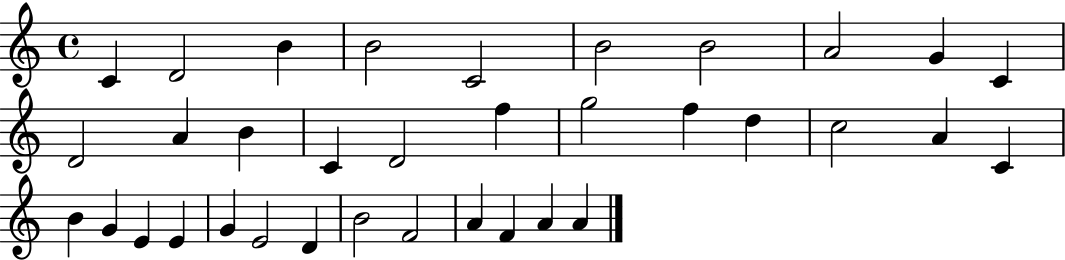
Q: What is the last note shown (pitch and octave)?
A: A4